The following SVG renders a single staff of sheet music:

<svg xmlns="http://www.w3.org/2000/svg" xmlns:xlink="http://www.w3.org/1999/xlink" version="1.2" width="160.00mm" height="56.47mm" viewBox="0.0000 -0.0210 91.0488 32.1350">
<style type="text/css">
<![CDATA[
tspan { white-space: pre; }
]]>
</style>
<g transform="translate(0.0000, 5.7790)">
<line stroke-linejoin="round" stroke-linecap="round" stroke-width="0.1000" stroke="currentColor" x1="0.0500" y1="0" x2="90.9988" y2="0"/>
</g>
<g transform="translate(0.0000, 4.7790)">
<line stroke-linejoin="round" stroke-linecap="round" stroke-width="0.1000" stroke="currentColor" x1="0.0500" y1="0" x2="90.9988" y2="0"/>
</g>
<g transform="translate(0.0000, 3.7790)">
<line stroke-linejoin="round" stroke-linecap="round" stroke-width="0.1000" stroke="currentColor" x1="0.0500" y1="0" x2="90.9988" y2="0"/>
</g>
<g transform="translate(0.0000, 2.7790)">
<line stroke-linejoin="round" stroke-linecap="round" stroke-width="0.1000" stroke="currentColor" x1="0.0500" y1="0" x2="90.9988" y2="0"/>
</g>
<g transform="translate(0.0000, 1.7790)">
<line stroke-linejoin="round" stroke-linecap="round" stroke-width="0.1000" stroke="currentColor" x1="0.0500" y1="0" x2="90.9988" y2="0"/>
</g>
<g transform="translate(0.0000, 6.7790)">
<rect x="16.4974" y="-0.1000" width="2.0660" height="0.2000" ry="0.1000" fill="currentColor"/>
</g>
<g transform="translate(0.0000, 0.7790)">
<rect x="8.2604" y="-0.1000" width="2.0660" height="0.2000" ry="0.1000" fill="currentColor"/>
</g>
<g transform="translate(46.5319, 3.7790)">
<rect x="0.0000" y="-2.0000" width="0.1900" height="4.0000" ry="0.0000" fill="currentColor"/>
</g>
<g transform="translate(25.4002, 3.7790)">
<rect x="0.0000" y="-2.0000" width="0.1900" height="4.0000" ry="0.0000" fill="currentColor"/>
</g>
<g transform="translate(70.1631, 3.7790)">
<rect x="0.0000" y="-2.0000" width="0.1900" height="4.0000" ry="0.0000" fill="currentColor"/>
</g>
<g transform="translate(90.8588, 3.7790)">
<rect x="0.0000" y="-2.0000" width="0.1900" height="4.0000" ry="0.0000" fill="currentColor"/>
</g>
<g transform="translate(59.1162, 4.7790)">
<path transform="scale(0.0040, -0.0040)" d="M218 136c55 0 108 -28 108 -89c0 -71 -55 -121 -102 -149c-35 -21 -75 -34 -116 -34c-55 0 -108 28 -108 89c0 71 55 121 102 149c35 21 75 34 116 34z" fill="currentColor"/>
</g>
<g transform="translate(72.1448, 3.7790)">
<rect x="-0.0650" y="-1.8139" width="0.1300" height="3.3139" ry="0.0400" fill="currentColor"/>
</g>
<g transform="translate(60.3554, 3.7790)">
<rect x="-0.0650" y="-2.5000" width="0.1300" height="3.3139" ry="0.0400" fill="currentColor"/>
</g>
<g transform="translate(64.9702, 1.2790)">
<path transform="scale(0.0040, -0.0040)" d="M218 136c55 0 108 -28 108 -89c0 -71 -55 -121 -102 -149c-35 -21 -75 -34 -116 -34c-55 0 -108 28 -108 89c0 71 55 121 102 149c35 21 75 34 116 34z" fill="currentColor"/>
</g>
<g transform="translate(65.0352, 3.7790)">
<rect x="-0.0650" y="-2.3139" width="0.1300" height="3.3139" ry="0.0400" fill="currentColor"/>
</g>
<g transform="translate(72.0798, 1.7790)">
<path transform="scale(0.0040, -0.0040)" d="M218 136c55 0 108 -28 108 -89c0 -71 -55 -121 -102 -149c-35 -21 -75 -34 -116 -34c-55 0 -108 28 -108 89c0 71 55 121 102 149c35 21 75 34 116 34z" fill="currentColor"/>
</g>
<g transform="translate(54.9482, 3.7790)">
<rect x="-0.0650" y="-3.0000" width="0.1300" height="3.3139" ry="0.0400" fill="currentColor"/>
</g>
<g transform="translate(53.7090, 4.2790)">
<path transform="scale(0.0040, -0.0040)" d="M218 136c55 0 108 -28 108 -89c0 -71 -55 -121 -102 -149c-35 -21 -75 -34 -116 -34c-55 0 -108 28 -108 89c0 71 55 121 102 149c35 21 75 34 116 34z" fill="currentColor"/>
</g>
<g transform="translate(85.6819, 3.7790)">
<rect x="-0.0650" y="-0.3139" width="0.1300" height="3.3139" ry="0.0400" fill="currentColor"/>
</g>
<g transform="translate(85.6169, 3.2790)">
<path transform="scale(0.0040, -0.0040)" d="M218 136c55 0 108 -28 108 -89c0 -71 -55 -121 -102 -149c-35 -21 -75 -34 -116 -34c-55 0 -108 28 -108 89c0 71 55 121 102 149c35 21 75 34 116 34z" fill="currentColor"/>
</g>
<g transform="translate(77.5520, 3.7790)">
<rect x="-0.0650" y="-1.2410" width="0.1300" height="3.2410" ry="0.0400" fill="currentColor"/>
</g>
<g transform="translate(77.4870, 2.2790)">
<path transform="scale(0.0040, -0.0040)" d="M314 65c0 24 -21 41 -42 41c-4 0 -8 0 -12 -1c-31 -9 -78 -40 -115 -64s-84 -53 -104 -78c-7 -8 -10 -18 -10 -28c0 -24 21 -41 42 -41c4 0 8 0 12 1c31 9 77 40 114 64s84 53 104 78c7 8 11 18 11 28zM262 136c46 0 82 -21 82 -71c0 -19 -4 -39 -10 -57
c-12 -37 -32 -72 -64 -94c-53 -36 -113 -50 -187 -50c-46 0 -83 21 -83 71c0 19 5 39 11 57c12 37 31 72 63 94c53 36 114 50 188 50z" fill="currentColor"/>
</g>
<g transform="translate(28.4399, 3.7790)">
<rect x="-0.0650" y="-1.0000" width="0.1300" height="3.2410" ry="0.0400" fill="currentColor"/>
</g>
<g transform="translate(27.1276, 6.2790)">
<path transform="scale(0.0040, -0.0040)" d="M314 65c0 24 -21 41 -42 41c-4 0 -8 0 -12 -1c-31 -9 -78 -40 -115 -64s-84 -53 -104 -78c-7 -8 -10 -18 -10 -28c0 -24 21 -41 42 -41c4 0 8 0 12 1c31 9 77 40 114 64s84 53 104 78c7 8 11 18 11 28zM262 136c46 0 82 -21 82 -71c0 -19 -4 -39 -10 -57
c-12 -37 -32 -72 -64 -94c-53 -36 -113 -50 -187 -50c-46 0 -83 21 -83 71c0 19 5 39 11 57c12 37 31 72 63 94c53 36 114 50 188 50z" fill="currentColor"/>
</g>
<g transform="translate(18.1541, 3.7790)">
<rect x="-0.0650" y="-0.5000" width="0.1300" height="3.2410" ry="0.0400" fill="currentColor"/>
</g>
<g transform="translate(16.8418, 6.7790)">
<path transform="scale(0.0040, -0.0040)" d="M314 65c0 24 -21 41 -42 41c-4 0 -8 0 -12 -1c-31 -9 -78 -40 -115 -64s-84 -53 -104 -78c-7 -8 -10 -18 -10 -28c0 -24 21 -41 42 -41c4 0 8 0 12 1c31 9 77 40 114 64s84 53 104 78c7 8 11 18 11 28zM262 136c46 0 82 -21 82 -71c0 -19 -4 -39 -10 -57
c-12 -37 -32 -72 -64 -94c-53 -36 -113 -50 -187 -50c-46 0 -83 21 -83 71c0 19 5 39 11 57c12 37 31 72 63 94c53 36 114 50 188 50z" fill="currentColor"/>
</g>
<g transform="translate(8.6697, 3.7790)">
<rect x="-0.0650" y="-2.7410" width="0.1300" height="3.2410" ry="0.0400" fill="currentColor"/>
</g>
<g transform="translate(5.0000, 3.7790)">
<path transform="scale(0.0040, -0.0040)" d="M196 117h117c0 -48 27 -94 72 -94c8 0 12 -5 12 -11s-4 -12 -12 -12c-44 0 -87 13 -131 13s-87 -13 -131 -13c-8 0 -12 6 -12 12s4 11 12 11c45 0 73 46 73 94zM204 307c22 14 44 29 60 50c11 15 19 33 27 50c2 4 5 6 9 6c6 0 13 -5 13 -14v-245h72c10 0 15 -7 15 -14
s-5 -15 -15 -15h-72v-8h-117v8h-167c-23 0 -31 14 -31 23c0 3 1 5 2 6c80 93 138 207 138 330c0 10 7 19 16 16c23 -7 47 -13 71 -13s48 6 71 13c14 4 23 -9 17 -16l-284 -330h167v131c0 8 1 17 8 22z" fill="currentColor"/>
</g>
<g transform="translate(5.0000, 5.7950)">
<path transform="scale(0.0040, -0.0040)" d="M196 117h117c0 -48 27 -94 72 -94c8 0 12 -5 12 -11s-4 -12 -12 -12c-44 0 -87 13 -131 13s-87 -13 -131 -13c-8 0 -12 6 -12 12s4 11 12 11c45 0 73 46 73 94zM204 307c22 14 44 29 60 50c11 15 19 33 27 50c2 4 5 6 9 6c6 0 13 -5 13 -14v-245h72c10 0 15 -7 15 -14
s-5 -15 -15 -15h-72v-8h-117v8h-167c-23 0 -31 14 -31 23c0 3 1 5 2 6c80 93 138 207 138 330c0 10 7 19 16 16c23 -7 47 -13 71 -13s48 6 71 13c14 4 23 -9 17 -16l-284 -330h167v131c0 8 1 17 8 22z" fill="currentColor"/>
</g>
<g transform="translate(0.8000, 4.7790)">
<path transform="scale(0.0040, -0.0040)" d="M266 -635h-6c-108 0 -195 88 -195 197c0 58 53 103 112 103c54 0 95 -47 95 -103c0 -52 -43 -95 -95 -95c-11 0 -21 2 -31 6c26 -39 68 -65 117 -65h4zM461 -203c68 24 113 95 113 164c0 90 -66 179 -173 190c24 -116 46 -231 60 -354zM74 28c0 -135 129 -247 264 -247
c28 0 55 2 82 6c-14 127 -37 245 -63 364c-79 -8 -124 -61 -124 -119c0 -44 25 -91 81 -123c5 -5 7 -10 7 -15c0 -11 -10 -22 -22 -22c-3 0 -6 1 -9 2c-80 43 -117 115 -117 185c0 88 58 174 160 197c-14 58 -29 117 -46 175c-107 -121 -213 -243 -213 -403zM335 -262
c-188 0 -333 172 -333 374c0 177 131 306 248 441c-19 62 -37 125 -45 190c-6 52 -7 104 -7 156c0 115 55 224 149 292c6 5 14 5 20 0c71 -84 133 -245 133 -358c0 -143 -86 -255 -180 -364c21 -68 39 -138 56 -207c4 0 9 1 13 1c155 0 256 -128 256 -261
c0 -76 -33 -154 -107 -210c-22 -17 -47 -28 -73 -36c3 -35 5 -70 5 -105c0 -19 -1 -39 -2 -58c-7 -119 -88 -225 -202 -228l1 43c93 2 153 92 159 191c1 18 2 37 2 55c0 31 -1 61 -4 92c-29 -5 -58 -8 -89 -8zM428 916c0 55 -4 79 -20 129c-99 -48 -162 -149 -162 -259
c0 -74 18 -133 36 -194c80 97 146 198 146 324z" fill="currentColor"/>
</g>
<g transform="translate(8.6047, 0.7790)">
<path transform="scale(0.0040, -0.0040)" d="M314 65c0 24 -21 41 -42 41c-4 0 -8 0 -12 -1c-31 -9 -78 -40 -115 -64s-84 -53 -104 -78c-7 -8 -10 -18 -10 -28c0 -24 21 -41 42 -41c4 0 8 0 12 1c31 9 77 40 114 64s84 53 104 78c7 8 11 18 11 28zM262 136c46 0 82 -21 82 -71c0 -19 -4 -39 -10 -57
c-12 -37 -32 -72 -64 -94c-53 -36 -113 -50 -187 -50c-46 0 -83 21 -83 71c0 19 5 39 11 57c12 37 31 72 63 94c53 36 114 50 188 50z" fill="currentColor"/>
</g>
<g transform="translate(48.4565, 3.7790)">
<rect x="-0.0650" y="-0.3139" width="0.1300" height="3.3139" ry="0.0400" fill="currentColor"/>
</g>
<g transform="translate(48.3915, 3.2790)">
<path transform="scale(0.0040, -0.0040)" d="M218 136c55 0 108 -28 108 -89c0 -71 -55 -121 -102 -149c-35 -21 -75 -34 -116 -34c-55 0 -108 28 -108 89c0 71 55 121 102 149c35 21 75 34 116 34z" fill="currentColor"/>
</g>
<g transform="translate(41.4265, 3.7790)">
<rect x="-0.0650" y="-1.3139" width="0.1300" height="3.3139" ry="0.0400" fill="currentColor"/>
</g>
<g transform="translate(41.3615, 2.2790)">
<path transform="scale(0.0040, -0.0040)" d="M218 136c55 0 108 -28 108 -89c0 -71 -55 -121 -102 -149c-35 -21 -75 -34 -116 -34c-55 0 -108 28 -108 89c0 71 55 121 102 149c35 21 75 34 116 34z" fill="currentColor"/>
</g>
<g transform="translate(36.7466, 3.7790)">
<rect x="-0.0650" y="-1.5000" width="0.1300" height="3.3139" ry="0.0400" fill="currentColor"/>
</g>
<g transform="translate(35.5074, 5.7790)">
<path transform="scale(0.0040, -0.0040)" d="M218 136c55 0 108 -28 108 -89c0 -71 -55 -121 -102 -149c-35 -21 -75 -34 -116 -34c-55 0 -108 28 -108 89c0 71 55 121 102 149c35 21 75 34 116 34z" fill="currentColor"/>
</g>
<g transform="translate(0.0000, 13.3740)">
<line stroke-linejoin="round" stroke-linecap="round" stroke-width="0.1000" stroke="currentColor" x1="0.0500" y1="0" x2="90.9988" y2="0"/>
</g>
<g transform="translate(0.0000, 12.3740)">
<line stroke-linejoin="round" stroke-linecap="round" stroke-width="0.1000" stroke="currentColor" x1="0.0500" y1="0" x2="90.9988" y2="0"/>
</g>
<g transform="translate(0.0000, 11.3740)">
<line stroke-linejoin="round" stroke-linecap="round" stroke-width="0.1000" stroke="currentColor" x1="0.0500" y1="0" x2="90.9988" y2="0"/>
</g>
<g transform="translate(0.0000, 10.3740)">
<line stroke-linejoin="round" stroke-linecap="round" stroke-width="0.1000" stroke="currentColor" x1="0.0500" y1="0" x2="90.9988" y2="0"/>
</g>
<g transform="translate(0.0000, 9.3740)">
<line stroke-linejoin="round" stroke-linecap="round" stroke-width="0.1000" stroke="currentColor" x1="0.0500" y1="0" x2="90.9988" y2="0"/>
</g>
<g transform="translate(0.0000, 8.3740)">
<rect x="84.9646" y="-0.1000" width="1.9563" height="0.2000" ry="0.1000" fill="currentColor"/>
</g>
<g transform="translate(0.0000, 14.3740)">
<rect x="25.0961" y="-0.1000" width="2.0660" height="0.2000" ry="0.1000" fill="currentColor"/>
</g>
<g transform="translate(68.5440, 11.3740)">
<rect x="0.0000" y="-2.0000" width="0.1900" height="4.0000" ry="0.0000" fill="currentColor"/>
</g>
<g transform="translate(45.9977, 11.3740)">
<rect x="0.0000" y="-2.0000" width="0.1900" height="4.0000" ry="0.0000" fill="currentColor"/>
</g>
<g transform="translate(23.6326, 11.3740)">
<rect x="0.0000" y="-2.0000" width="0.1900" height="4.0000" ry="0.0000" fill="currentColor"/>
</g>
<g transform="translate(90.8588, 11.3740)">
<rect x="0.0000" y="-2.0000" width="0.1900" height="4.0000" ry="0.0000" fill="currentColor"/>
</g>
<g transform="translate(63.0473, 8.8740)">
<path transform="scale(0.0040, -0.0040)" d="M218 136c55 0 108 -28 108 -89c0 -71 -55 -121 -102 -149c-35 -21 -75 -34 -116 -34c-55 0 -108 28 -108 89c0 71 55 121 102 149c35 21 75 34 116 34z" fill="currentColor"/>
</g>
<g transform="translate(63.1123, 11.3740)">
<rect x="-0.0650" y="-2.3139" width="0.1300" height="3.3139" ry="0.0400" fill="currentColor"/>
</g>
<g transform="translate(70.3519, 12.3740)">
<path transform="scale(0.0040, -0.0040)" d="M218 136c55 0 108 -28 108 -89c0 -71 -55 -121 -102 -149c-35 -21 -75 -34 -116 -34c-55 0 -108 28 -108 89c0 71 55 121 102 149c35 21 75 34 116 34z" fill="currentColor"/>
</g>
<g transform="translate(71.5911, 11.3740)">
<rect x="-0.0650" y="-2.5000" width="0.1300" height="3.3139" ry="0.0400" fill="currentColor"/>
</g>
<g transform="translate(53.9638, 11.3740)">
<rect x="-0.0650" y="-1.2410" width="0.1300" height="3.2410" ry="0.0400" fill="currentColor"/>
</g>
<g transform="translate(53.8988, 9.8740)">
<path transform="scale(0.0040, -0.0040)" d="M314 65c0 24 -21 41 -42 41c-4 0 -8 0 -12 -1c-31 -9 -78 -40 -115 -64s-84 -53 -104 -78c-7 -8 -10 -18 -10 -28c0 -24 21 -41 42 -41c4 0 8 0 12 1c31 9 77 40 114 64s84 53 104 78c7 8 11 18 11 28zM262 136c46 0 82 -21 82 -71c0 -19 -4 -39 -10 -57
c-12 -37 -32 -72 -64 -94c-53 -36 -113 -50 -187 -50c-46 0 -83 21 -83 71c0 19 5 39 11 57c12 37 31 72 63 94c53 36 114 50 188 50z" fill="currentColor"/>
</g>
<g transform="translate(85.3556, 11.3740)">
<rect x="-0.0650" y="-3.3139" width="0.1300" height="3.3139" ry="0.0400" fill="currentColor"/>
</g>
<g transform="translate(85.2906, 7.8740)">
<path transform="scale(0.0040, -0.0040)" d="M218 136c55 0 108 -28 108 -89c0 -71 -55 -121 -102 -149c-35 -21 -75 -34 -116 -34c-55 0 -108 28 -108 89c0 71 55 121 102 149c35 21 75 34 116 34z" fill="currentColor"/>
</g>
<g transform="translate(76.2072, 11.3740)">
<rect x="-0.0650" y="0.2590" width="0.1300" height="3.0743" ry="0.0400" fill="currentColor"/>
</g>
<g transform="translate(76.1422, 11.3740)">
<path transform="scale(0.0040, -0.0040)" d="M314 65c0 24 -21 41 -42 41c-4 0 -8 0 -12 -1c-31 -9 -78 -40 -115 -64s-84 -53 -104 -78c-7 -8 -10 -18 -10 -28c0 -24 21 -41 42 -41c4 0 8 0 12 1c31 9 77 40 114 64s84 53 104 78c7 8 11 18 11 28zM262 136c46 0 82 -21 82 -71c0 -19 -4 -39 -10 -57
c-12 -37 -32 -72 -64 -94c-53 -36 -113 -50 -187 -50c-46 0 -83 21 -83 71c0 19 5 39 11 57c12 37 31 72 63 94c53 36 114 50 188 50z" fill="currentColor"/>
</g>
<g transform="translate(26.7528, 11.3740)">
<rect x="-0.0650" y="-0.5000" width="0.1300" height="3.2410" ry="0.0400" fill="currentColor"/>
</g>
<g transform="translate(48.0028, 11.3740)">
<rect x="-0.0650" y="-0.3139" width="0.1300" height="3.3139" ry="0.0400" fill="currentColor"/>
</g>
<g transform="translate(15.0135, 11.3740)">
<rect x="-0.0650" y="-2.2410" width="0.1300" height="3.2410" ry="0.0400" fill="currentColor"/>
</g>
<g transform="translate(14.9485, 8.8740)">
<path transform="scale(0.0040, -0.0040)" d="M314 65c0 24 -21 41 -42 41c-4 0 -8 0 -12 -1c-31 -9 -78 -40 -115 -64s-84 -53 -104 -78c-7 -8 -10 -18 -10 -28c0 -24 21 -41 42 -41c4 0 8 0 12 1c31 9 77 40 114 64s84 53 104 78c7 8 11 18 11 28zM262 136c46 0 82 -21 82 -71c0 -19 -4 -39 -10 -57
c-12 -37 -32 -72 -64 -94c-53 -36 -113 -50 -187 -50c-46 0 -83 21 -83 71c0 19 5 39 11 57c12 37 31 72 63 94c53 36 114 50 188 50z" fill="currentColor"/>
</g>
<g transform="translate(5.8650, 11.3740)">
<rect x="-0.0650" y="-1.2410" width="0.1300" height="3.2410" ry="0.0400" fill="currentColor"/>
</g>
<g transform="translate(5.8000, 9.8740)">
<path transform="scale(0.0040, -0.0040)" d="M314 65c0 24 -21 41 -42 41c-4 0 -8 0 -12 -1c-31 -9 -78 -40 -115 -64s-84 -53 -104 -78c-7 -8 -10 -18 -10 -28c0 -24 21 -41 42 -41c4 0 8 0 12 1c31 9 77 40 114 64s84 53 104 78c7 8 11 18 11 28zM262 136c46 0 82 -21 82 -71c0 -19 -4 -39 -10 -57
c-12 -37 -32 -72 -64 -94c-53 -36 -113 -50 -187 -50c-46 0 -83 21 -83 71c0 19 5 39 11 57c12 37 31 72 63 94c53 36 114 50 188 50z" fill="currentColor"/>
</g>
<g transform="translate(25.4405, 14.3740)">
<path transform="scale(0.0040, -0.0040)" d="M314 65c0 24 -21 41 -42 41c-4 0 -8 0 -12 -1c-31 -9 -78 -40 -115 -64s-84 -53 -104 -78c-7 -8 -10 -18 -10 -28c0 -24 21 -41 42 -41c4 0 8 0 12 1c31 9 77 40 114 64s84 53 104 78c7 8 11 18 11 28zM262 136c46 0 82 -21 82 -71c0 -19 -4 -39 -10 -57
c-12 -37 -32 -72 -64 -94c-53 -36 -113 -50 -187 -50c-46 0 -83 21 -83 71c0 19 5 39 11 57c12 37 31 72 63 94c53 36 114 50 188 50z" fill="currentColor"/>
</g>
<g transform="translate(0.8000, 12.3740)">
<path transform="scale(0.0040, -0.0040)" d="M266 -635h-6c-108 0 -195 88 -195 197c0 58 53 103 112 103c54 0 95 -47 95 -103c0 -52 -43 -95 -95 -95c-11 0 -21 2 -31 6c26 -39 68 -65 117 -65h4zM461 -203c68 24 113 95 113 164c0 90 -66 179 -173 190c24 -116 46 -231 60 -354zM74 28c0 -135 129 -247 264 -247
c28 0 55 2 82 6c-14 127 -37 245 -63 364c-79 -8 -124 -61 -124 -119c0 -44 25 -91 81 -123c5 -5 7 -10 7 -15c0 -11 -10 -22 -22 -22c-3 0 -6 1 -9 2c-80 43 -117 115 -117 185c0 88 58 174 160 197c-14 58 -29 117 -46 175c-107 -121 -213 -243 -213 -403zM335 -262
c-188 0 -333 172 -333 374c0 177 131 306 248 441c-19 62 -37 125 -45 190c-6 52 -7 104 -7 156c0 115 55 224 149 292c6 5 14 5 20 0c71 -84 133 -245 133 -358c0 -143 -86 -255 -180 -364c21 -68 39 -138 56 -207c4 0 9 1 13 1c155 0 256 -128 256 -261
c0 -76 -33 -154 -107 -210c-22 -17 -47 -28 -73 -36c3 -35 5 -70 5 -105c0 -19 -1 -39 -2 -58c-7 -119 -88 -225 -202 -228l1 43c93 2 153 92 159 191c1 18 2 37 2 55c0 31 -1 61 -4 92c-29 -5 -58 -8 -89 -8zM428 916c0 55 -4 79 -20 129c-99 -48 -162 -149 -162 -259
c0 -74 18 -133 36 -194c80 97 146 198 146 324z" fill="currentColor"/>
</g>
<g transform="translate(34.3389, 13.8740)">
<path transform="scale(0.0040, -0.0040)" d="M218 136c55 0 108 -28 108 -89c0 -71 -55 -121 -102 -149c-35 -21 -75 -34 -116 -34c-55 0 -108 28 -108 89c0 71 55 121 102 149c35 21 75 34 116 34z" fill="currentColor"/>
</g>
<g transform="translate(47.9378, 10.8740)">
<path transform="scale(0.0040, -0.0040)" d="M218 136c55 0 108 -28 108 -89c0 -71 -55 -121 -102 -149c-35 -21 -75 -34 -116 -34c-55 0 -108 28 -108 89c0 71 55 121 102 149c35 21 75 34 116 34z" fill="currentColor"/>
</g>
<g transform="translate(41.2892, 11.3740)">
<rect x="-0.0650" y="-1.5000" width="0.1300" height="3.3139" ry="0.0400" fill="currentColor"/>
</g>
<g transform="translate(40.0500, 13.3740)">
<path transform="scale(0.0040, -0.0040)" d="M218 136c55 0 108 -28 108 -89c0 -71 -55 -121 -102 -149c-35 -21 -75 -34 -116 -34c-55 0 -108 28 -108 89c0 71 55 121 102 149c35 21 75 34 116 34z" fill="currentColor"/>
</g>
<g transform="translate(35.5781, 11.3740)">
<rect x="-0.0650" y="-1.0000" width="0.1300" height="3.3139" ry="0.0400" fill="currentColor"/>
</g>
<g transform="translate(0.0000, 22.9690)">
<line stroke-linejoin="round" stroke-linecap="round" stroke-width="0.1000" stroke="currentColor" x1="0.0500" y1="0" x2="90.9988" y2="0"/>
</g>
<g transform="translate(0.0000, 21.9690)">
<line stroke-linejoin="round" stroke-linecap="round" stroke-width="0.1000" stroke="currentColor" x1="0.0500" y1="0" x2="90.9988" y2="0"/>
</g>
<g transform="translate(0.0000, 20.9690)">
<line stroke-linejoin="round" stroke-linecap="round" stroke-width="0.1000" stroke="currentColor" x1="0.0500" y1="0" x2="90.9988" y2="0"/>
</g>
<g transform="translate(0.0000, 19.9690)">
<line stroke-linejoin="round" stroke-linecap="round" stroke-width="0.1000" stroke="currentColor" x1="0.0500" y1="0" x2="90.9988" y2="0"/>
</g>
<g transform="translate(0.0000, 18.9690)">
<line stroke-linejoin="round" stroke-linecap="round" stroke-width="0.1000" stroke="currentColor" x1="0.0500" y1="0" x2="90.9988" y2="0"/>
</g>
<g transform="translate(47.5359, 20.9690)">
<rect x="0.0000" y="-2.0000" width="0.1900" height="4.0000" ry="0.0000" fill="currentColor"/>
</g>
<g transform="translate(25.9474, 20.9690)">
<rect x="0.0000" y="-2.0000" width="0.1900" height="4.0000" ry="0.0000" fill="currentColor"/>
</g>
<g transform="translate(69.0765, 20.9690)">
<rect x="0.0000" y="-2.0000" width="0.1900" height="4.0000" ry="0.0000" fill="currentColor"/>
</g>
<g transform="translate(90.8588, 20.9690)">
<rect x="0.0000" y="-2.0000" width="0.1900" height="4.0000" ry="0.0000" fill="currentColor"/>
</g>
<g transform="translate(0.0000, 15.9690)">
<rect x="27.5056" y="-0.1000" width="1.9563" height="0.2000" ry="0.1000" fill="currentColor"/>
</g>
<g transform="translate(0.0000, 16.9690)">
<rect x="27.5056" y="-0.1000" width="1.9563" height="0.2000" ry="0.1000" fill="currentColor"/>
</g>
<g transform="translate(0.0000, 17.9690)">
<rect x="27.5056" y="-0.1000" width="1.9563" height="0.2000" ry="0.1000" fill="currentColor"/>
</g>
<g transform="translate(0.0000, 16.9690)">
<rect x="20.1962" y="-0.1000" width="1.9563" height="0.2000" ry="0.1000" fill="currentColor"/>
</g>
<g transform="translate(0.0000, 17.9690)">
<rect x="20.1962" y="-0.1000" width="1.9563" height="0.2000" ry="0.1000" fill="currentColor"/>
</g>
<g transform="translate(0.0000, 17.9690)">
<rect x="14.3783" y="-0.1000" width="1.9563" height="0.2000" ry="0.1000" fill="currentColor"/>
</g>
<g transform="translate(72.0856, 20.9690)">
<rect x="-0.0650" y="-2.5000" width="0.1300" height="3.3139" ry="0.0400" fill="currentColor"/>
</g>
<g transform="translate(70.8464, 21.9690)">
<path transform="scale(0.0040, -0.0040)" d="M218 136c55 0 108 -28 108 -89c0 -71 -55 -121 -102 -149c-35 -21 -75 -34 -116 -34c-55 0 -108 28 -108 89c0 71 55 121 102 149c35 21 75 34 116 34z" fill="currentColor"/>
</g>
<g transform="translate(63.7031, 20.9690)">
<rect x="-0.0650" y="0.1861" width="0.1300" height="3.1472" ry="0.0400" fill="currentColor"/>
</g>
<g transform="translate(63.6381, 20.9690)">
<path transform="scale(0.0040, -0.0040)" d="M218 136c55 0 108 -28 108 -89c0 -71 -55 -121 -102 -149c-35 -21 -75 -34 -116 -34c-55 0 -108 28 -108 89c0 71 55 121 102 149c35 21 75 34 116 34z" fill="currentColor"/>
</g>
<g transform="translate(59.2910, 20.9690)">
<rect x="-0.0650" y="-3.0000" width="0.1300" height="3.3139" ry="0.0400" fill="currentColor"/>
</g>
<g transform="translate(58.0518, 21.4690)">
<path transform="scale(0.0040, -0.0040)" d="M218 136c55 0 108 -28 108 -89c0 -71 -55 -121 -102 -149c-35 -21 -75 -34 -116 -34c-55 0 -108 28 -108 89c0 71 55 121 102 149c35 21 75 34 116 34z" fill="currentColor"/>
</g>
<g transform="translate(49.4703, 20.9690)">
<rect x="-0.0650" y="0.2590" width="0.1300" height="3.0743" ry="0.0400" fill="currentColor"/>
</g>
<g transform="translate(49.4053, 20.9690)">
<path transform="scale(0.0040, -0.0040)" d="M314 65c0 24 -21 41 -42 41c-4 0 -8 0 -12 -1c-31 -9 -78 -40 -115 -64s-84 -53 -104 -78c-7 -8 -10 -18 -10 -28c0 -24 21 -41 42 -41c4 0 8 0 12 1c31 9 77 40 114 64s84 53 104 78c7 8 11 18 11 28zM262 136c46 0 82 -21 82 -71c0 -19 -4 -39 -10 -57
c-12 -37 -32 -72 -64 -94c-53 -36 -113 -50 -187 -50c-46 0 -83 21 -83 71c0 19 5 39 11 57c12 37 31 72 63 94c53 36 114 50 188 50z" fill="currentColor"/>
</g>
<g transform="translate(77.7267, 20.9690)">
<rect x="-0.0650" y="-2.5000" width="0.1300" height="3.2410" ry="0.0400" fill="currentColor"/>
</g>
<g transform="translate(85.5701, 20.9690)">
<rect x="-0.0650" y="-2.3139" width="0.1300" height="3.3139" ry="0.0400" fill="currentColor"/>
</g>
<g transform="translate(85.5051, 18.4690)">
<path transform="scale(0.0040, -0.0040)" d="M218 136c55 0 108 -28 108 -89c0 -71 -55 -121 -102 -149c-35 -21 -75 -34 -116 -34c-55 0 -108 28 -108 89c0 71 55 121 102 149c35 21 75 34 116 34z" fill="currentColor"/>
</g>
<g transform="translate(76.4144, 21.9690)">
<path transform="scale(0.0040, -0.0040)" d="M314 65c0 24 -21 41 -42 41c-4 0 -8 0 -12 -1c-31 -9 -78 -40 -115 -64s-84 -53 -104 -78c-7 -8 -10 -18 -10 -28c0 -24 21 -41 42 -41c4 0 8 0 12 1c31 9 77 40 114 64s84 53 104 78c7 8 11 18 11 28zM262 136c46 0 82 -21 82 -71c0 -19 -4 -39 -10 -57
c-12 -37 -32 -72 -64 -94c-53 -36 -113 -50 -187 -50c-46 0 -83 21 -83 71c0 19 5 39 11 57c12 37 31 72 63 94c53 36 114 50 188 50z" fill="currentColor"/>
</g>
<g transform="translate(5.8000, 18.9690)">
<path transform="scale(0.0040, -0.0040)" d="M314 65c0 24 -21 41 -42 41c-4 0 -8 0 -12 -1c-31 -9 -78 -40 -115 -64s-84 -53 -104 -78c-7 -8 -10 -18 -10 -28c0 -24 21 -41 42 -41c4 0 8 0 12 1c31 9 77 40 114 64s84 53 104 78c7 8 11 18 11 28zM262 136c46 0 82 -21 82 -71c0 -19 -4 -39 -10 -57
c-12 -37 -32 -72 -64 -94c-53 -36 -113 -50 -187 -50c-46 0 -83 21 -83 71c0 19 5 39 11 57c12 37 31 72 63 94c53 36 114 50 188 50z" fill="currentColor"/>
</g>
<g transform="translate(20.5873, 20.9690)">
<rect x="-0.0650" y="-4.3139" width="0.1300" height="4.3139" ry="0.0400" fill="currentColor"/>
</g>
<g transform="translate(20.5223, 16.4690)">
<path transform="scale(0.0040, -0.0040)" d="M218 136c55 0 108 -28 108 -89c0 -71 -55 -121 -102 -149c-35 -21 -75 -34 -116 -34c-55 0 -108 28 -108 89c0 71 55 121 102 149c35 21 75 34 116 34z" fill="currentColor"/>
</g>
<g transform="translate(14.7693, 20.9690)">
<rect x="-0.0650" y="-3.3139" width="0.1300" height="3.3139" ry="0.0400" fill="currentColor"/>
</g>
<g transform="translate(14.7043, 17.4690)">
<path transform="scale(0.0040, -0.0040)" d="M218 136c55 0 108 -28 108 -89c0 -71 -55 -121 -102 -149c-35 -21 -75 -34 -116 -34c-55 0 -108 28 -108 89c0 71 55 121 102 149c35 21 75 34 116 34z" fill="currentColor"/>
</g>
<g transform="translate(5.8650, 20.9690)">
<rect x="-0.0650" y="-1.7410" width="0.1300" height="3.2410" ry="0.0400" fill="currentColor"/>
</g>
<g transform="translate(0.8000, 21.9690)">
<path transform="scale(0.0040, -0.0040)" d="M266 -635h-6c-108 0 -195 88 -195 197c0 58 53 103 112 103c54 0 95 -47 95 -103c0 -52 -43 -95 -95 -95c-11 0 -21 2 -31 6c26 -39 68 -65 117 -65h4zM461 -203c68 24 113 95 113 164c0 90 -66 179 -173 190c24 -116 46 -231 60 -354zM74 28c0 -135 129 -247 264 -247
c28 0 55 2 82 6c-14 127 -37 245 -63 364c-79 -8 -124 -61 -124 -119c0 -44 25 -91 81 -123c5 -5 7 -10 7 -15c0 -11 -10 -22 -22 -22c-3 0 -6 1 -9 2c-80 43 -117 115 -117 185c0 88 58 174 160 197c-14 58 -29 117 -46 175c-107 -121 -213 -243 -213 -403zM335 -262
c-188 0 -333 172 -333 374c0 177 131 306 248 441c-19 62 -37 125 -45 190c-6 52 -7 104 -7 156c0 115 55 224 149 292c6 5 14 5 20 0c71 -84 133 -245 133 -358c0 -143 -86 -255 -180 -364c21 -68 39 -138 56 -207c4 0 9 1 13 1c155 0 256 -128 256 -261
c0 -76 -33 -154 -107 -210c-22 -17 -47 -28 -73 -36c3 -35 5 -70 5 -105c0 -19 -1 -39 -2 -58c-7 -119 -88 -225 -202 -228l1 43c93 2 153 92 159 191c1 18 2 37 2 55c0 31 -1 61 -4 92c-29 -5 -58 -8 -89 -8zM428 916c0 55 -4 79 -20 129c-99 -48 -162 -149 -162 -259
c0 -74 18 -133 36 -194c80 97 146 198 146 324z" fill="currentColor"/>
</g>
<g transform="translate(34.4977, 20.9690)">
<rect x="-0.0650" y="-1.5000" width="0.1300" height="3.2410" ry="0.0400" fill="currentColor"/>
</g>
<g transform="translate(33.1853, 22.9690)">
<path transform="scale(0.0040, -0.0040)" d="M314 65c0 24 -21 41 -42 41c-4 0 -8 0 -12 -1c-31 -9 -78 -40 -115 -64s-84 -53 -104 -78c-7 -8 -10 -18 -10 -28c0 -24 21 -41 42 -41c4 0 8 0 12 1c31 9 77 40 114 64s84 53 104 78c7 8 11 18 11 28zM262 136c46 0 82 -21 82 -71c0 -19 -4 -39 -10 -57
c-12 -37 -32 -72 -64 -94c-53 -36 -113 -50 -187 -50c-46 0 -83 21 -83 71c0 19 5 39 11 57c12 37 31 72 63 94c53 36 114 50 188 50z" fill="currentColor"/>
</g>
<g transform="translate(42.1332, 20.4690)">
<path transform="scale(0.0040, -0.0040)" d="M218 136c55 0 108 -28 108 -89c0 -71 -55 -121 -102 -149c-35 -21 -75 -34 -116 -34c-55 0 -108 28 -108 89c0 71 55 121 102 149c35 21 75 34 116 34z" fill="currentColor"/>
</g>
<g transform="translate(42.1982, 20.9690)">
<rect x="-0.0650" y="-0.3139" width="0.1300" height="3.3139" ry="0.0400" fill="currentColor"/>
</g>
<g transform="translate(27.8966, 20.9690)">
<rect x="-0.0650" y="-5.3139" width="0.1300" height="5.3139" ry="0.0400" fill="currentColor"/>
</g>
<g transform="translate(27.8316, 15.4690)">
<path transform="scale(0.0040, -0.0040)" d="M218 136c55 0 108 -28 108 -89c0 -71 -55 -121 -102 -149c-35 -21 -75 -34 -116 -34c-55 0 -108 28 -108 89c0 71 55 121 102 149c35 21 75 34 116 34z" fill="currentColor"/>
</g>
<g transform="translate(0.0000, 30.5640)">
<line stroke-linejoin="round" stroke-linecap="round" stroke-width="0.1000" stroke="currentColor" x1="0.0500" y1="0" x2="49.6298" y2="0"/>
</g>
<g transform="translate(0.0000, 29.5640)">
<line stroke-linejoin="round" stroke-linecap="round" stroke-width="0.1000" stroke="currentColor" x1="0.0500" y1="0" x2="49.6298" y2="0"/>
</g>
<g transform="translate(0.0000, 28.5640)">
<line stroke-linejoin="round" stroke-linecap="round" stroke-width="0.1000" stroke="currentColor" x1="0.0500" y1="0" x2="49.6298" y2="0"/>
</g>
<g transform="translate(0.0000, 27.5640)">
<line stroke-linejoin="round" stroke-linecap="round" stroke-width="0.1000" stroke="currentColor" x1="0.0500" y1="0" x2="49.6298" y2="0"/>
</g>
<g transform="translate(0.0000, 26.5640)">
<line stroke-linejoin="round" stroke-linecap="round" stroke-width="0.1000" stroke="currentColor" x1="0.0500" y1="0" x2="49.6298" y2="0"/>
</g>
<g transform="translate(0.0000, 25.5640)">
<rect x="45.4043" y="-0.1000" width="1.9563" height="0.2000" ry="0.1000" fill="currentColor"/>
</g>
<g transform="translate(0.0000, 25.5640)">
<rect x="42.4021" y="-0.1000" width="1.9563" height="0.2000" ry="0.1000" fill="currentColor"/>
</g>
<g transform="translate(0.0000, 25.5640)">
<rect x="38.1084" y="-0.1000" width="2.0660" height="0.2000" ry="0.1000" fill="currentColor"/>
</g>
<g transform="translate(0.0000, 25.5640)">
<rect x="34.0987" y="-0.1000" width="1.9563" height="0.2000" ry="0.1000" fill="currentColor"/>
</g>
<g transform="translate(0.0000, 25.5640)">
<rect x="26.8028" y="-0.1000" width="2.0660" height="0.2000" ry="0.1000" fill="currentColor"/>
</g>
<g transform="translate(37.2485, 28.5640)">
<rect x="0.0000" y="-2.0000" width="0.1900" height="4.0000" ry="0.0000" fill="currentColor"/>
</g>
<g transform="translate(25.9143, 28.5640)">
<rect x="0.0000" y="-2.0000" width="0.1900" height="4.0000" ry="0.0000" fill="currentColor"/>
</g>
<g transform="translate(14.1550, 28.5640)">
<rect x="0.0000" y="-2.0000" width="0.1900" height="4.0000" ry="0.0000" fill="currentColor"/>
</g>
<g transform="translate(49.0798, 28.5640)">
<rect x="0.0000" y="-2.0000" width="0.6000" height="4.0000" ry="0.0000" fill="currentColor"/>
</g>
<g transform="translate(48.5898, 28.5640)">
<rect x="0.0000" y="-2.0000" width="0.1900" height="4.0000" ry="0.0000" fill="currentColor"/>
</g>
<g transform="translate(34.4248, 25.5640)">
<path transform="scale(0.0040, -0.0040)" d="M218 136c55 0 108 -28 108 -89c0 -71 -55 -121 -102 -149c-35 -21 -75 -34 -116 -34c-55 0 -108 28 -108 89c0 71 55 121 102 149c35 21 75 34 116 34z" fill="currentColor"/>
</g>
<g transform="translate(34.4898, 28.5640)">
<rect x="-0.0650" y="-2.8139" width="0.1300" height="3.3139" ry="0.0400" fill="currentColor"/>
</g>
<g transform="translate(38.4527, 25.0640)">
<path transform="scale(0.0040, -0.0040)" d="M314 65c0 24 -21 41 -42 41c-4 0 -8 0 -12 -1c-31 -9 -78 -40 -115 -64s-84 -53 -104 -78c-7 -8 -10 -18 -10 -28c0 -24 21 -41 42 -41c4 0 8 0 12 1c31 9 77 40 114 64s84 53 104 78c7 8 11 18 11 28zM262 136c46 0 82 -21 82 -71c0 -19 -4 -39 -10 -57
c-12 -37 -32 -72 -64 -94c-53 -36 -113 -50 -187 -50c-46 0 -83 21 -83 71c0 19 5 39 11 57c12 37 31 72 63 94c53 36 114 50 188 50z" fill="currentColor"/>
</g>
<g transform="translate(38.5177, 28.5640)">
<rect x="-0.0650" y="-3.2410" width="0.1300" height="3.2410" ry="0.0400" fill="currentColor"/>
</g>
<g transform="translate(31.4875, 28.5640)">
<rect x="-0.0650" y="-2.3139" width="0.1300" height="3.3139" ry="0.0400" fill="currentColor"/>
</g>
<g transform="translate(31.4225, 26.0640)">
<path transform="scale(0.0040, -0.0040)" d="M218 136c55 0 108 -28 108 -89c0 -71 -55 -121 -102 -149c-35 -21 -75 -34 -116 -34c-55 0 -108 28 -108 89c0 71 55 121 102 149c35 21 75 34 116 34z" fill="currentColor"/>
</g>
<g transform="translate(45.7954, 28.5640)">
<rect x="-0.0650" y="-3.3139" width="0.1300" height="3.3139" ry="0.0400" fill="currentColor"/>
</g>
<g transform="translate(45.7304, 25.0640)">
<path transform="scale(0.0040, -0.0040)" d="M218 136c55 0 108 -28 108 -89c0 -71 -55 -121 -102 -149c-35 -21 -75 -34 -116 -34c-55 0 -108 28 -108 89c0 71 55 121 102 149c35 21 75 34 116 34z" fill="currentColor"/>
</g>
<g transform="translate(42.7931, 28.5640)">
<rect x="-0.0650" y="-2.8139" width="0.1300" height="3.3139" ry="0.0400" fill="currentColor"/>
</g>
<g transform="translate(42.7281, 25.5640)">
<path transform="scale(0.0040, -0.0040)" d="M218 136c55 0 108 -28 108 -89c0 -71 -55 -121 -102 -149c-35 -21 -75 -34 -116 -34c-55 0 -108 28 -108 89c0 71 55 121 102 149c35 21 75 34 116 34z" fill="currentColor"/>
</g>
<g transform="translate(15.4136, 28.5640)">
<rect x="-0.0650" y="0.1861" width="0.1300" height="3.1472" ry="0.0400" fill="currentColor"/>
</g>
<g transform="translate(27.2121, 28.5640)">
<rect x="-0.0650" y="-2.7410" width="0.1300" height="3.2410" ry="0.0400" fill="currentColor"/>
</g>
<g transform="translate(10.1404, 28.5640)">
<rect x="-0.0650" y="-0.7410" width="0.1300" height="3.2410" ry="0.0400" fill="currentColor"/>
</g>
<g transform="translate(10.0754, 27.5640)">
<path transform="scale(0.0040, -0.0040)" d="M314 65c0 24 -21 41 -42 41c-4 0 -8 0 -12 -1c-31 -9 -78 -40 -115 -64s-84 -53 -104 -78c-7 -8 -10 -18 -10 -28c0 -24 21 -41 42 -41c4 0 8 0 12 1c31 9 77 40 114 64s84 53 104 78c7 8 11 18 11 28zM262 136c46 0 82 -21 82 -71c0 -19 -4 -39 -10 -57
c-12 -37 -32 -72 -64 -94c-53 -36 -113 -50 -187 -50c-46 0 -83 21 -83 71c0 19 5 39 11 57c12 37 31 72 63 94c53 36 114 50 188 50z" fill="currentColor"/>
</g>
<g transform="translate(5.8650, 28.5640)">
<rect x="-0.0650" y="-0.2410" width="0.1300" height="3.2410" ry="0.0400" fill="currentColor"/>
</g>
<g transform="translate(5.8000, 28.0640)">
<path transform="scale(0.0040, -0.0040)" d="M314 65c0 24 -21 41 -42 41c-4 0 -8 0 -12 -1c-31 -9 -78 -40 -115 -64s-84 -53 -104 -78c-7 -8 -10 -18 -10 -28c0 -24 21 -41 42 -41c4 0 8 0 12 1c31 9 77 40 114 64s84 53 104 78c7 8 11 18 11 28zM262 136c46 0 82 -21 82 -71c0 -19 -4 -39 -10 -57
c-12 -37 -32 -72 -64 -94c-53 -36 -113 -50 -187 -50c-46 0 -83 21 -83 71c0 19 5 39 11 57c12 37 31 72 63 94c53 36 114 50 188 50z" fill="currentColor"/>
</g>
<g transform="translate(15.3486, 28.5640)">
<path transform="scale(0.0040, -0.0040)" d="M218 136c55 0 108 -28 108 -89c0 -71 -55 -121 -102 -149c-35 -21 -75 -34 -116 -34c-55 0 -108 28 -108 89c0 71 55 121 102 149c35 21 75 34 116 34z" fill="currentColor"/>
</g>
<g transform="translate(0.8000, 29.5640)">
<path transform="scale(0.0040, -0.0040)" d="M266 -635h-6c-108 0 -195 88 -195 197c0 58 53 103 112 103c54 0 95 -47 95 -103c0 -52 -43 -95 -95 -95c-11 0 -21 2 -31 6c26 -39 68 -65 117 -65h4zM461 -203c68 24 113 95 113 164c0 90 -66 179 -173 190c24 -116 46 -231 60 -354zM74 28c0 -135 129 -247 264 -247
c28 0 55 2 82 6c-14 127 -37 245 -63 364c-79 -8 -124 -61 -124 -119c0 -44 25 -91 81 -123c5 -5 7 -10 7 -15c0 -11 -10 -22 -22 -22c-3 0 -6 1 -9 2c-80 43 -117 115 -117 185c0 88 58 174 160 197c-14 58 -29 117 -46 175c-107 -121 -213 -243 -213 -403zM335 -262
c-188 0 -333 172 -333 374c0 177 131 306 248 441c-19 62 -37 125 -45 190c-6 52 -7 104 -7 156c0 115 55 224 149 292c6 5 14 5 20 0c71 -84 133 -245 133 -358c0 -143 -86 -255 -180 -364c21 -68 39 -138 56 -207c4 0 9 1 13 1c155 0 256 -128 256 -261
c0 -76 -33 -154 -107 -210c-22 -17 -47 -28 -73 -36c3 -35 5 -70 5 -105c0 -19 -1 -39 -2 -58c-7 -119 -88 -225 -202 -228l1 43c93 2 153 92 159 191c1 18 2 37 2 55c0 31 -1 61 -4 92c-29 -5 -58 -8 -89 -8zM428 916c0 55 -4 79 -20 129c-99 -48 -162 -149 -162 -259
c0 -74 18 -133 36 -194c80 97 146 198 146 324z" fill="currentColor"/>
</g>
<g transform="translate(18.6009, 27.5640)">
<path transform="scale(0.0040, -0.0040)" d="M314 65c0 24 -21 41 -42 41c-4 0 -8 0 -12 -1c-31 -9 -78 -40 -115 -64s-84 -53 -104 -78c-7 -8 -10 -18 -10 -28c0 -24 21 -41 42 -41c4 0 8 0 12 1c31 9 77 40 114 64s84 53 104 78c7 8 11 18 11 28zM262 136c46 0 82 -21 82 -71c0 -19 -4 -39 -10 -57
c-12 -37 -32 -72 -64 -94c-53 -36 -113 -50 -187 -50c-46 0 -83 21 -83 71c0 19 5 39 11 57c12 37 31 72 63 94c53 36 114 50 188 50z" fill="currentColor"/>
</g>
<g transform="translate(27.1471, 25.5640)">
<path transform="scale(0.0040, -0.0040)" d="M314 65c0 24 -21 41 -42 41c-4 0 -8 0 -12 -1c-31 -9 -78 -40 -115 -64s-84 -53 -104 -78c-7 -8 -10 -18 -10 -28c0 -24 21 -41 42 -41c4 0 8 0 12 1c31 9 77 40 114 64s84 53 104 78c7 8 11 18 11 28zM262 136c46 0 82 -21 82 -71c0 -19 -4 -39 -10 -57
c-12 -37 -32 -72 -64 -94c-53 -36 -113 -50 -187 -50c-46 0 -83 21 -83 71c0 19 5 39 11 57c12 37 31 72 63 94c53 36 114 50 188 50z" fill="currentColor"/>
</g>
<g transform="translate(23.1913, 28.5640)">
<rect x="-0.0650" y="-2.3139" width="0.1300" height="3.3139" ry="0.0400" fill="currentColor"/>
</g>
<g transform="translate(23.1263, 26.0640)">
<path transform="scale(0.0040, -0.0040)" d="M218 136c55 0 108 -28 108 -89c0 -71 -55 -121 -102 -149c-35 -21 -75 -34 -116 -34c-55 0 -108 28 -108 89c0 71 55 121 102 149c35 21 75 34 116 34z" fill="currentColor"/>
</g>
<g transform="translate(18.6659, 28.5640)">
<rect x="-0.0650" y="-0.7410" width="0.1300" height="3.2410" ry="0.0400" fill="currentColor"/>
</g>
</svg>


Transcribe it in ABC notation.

X:1
T:
M:4/4
L:1/8
K:C
a4 C4 | D4 E2 e2 | c2 A2 G2 g2 | f2 e4 c2 |
e4 g4 | C4 D2 E2 | c2 e4 g2 | G2 B4 b2 |
f4 b2 d'2 | f'2 E4 c2 | B4 A2 B2 | G2 G4 g2 |
c4 d4 | B2 d4 g2 | a4 g2 a2 | b4 a2 b2 |]